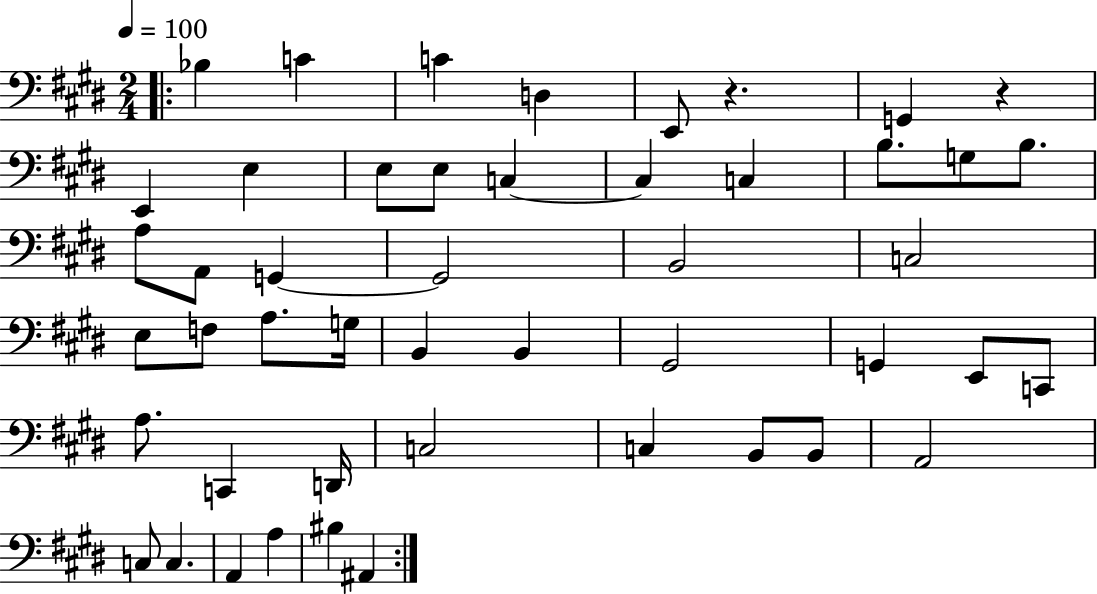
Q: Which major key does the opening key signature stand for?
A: E major